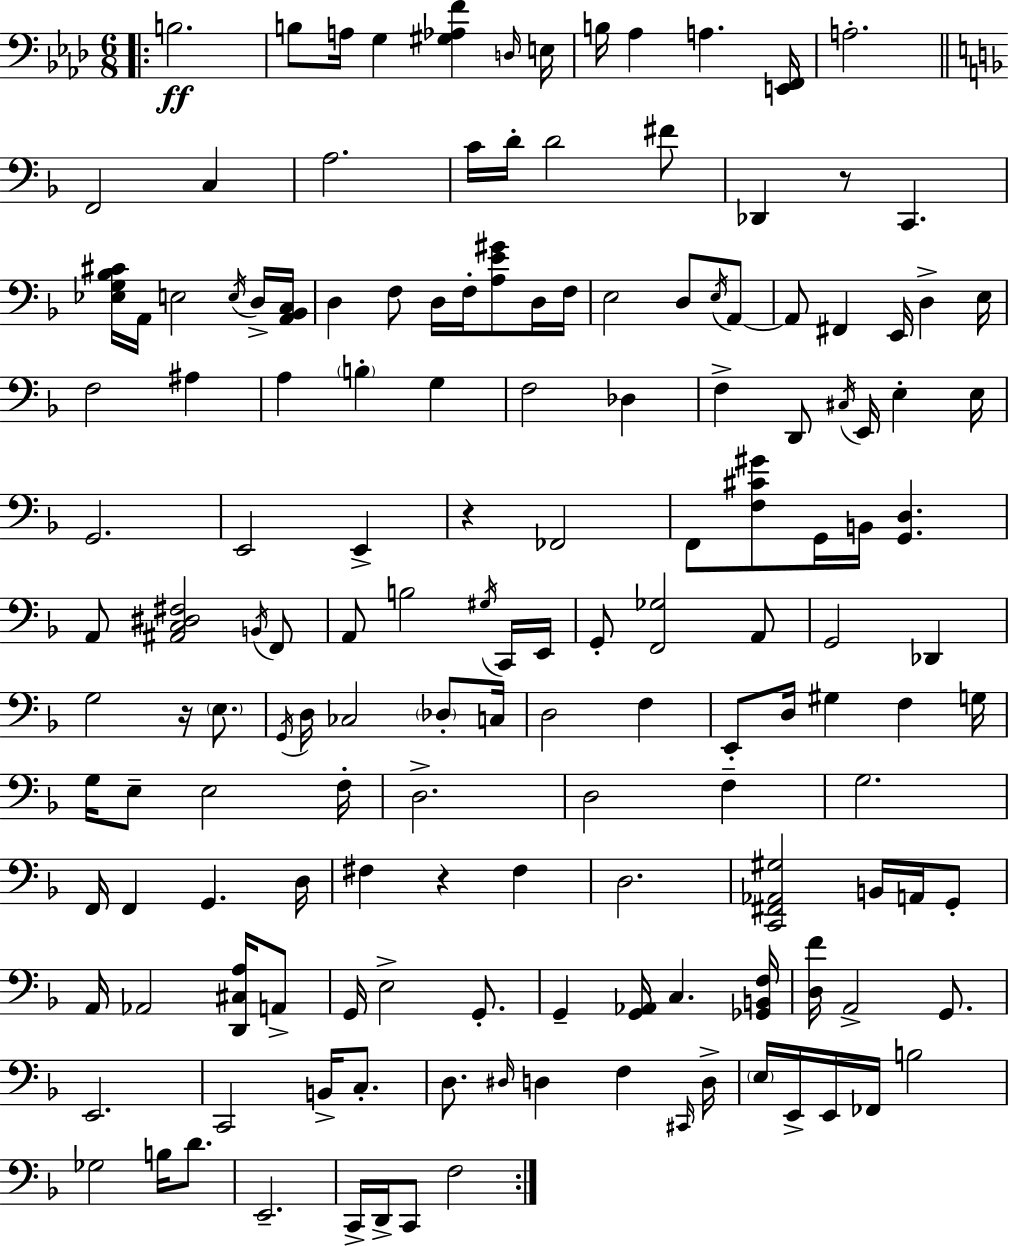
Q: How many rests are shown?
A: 4